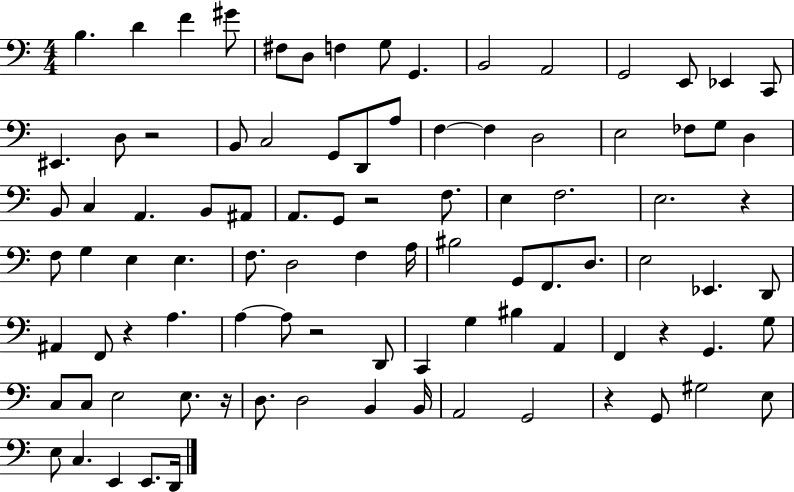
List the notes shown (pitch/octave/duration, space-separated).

B3/q. D4/q F4/q G#4/e F#3/e D3/e F3/q G3/e G2/q. B2/h A2/h G2/h E2/e Eb2/q C2/e E#2/q. D3/e R/h B2/e C3/h G2/e D2/e A3/e F3/q F3/q D3/h E3/h Fb3/e G3/e D3/q B2/e C3/q A2/q. B2/e A#2/e A2/e. G2/e R/h F3/e. E3/q F3/h. E3/h. R/q F3/e G3/q E3/q E3/q. F3/e. D3/h F3/q A3/s B#3/h G2/e F2/e. D3/e. E3/h Eb2/q. D2/e A#2/q F2/e R/q A3/q. A3/q A3/e R/h D2/e C2/q G3/q B#3/q A2/q F2/q R/q G2/q. G3/e C3/e C3/e E3/h E3/e. R/s D3/e. D3/h B2/q B2/s A2/h G2/h R/q G2/e G#3/h E3/e E3/e C3/q. E2/q E2/e. D2/s